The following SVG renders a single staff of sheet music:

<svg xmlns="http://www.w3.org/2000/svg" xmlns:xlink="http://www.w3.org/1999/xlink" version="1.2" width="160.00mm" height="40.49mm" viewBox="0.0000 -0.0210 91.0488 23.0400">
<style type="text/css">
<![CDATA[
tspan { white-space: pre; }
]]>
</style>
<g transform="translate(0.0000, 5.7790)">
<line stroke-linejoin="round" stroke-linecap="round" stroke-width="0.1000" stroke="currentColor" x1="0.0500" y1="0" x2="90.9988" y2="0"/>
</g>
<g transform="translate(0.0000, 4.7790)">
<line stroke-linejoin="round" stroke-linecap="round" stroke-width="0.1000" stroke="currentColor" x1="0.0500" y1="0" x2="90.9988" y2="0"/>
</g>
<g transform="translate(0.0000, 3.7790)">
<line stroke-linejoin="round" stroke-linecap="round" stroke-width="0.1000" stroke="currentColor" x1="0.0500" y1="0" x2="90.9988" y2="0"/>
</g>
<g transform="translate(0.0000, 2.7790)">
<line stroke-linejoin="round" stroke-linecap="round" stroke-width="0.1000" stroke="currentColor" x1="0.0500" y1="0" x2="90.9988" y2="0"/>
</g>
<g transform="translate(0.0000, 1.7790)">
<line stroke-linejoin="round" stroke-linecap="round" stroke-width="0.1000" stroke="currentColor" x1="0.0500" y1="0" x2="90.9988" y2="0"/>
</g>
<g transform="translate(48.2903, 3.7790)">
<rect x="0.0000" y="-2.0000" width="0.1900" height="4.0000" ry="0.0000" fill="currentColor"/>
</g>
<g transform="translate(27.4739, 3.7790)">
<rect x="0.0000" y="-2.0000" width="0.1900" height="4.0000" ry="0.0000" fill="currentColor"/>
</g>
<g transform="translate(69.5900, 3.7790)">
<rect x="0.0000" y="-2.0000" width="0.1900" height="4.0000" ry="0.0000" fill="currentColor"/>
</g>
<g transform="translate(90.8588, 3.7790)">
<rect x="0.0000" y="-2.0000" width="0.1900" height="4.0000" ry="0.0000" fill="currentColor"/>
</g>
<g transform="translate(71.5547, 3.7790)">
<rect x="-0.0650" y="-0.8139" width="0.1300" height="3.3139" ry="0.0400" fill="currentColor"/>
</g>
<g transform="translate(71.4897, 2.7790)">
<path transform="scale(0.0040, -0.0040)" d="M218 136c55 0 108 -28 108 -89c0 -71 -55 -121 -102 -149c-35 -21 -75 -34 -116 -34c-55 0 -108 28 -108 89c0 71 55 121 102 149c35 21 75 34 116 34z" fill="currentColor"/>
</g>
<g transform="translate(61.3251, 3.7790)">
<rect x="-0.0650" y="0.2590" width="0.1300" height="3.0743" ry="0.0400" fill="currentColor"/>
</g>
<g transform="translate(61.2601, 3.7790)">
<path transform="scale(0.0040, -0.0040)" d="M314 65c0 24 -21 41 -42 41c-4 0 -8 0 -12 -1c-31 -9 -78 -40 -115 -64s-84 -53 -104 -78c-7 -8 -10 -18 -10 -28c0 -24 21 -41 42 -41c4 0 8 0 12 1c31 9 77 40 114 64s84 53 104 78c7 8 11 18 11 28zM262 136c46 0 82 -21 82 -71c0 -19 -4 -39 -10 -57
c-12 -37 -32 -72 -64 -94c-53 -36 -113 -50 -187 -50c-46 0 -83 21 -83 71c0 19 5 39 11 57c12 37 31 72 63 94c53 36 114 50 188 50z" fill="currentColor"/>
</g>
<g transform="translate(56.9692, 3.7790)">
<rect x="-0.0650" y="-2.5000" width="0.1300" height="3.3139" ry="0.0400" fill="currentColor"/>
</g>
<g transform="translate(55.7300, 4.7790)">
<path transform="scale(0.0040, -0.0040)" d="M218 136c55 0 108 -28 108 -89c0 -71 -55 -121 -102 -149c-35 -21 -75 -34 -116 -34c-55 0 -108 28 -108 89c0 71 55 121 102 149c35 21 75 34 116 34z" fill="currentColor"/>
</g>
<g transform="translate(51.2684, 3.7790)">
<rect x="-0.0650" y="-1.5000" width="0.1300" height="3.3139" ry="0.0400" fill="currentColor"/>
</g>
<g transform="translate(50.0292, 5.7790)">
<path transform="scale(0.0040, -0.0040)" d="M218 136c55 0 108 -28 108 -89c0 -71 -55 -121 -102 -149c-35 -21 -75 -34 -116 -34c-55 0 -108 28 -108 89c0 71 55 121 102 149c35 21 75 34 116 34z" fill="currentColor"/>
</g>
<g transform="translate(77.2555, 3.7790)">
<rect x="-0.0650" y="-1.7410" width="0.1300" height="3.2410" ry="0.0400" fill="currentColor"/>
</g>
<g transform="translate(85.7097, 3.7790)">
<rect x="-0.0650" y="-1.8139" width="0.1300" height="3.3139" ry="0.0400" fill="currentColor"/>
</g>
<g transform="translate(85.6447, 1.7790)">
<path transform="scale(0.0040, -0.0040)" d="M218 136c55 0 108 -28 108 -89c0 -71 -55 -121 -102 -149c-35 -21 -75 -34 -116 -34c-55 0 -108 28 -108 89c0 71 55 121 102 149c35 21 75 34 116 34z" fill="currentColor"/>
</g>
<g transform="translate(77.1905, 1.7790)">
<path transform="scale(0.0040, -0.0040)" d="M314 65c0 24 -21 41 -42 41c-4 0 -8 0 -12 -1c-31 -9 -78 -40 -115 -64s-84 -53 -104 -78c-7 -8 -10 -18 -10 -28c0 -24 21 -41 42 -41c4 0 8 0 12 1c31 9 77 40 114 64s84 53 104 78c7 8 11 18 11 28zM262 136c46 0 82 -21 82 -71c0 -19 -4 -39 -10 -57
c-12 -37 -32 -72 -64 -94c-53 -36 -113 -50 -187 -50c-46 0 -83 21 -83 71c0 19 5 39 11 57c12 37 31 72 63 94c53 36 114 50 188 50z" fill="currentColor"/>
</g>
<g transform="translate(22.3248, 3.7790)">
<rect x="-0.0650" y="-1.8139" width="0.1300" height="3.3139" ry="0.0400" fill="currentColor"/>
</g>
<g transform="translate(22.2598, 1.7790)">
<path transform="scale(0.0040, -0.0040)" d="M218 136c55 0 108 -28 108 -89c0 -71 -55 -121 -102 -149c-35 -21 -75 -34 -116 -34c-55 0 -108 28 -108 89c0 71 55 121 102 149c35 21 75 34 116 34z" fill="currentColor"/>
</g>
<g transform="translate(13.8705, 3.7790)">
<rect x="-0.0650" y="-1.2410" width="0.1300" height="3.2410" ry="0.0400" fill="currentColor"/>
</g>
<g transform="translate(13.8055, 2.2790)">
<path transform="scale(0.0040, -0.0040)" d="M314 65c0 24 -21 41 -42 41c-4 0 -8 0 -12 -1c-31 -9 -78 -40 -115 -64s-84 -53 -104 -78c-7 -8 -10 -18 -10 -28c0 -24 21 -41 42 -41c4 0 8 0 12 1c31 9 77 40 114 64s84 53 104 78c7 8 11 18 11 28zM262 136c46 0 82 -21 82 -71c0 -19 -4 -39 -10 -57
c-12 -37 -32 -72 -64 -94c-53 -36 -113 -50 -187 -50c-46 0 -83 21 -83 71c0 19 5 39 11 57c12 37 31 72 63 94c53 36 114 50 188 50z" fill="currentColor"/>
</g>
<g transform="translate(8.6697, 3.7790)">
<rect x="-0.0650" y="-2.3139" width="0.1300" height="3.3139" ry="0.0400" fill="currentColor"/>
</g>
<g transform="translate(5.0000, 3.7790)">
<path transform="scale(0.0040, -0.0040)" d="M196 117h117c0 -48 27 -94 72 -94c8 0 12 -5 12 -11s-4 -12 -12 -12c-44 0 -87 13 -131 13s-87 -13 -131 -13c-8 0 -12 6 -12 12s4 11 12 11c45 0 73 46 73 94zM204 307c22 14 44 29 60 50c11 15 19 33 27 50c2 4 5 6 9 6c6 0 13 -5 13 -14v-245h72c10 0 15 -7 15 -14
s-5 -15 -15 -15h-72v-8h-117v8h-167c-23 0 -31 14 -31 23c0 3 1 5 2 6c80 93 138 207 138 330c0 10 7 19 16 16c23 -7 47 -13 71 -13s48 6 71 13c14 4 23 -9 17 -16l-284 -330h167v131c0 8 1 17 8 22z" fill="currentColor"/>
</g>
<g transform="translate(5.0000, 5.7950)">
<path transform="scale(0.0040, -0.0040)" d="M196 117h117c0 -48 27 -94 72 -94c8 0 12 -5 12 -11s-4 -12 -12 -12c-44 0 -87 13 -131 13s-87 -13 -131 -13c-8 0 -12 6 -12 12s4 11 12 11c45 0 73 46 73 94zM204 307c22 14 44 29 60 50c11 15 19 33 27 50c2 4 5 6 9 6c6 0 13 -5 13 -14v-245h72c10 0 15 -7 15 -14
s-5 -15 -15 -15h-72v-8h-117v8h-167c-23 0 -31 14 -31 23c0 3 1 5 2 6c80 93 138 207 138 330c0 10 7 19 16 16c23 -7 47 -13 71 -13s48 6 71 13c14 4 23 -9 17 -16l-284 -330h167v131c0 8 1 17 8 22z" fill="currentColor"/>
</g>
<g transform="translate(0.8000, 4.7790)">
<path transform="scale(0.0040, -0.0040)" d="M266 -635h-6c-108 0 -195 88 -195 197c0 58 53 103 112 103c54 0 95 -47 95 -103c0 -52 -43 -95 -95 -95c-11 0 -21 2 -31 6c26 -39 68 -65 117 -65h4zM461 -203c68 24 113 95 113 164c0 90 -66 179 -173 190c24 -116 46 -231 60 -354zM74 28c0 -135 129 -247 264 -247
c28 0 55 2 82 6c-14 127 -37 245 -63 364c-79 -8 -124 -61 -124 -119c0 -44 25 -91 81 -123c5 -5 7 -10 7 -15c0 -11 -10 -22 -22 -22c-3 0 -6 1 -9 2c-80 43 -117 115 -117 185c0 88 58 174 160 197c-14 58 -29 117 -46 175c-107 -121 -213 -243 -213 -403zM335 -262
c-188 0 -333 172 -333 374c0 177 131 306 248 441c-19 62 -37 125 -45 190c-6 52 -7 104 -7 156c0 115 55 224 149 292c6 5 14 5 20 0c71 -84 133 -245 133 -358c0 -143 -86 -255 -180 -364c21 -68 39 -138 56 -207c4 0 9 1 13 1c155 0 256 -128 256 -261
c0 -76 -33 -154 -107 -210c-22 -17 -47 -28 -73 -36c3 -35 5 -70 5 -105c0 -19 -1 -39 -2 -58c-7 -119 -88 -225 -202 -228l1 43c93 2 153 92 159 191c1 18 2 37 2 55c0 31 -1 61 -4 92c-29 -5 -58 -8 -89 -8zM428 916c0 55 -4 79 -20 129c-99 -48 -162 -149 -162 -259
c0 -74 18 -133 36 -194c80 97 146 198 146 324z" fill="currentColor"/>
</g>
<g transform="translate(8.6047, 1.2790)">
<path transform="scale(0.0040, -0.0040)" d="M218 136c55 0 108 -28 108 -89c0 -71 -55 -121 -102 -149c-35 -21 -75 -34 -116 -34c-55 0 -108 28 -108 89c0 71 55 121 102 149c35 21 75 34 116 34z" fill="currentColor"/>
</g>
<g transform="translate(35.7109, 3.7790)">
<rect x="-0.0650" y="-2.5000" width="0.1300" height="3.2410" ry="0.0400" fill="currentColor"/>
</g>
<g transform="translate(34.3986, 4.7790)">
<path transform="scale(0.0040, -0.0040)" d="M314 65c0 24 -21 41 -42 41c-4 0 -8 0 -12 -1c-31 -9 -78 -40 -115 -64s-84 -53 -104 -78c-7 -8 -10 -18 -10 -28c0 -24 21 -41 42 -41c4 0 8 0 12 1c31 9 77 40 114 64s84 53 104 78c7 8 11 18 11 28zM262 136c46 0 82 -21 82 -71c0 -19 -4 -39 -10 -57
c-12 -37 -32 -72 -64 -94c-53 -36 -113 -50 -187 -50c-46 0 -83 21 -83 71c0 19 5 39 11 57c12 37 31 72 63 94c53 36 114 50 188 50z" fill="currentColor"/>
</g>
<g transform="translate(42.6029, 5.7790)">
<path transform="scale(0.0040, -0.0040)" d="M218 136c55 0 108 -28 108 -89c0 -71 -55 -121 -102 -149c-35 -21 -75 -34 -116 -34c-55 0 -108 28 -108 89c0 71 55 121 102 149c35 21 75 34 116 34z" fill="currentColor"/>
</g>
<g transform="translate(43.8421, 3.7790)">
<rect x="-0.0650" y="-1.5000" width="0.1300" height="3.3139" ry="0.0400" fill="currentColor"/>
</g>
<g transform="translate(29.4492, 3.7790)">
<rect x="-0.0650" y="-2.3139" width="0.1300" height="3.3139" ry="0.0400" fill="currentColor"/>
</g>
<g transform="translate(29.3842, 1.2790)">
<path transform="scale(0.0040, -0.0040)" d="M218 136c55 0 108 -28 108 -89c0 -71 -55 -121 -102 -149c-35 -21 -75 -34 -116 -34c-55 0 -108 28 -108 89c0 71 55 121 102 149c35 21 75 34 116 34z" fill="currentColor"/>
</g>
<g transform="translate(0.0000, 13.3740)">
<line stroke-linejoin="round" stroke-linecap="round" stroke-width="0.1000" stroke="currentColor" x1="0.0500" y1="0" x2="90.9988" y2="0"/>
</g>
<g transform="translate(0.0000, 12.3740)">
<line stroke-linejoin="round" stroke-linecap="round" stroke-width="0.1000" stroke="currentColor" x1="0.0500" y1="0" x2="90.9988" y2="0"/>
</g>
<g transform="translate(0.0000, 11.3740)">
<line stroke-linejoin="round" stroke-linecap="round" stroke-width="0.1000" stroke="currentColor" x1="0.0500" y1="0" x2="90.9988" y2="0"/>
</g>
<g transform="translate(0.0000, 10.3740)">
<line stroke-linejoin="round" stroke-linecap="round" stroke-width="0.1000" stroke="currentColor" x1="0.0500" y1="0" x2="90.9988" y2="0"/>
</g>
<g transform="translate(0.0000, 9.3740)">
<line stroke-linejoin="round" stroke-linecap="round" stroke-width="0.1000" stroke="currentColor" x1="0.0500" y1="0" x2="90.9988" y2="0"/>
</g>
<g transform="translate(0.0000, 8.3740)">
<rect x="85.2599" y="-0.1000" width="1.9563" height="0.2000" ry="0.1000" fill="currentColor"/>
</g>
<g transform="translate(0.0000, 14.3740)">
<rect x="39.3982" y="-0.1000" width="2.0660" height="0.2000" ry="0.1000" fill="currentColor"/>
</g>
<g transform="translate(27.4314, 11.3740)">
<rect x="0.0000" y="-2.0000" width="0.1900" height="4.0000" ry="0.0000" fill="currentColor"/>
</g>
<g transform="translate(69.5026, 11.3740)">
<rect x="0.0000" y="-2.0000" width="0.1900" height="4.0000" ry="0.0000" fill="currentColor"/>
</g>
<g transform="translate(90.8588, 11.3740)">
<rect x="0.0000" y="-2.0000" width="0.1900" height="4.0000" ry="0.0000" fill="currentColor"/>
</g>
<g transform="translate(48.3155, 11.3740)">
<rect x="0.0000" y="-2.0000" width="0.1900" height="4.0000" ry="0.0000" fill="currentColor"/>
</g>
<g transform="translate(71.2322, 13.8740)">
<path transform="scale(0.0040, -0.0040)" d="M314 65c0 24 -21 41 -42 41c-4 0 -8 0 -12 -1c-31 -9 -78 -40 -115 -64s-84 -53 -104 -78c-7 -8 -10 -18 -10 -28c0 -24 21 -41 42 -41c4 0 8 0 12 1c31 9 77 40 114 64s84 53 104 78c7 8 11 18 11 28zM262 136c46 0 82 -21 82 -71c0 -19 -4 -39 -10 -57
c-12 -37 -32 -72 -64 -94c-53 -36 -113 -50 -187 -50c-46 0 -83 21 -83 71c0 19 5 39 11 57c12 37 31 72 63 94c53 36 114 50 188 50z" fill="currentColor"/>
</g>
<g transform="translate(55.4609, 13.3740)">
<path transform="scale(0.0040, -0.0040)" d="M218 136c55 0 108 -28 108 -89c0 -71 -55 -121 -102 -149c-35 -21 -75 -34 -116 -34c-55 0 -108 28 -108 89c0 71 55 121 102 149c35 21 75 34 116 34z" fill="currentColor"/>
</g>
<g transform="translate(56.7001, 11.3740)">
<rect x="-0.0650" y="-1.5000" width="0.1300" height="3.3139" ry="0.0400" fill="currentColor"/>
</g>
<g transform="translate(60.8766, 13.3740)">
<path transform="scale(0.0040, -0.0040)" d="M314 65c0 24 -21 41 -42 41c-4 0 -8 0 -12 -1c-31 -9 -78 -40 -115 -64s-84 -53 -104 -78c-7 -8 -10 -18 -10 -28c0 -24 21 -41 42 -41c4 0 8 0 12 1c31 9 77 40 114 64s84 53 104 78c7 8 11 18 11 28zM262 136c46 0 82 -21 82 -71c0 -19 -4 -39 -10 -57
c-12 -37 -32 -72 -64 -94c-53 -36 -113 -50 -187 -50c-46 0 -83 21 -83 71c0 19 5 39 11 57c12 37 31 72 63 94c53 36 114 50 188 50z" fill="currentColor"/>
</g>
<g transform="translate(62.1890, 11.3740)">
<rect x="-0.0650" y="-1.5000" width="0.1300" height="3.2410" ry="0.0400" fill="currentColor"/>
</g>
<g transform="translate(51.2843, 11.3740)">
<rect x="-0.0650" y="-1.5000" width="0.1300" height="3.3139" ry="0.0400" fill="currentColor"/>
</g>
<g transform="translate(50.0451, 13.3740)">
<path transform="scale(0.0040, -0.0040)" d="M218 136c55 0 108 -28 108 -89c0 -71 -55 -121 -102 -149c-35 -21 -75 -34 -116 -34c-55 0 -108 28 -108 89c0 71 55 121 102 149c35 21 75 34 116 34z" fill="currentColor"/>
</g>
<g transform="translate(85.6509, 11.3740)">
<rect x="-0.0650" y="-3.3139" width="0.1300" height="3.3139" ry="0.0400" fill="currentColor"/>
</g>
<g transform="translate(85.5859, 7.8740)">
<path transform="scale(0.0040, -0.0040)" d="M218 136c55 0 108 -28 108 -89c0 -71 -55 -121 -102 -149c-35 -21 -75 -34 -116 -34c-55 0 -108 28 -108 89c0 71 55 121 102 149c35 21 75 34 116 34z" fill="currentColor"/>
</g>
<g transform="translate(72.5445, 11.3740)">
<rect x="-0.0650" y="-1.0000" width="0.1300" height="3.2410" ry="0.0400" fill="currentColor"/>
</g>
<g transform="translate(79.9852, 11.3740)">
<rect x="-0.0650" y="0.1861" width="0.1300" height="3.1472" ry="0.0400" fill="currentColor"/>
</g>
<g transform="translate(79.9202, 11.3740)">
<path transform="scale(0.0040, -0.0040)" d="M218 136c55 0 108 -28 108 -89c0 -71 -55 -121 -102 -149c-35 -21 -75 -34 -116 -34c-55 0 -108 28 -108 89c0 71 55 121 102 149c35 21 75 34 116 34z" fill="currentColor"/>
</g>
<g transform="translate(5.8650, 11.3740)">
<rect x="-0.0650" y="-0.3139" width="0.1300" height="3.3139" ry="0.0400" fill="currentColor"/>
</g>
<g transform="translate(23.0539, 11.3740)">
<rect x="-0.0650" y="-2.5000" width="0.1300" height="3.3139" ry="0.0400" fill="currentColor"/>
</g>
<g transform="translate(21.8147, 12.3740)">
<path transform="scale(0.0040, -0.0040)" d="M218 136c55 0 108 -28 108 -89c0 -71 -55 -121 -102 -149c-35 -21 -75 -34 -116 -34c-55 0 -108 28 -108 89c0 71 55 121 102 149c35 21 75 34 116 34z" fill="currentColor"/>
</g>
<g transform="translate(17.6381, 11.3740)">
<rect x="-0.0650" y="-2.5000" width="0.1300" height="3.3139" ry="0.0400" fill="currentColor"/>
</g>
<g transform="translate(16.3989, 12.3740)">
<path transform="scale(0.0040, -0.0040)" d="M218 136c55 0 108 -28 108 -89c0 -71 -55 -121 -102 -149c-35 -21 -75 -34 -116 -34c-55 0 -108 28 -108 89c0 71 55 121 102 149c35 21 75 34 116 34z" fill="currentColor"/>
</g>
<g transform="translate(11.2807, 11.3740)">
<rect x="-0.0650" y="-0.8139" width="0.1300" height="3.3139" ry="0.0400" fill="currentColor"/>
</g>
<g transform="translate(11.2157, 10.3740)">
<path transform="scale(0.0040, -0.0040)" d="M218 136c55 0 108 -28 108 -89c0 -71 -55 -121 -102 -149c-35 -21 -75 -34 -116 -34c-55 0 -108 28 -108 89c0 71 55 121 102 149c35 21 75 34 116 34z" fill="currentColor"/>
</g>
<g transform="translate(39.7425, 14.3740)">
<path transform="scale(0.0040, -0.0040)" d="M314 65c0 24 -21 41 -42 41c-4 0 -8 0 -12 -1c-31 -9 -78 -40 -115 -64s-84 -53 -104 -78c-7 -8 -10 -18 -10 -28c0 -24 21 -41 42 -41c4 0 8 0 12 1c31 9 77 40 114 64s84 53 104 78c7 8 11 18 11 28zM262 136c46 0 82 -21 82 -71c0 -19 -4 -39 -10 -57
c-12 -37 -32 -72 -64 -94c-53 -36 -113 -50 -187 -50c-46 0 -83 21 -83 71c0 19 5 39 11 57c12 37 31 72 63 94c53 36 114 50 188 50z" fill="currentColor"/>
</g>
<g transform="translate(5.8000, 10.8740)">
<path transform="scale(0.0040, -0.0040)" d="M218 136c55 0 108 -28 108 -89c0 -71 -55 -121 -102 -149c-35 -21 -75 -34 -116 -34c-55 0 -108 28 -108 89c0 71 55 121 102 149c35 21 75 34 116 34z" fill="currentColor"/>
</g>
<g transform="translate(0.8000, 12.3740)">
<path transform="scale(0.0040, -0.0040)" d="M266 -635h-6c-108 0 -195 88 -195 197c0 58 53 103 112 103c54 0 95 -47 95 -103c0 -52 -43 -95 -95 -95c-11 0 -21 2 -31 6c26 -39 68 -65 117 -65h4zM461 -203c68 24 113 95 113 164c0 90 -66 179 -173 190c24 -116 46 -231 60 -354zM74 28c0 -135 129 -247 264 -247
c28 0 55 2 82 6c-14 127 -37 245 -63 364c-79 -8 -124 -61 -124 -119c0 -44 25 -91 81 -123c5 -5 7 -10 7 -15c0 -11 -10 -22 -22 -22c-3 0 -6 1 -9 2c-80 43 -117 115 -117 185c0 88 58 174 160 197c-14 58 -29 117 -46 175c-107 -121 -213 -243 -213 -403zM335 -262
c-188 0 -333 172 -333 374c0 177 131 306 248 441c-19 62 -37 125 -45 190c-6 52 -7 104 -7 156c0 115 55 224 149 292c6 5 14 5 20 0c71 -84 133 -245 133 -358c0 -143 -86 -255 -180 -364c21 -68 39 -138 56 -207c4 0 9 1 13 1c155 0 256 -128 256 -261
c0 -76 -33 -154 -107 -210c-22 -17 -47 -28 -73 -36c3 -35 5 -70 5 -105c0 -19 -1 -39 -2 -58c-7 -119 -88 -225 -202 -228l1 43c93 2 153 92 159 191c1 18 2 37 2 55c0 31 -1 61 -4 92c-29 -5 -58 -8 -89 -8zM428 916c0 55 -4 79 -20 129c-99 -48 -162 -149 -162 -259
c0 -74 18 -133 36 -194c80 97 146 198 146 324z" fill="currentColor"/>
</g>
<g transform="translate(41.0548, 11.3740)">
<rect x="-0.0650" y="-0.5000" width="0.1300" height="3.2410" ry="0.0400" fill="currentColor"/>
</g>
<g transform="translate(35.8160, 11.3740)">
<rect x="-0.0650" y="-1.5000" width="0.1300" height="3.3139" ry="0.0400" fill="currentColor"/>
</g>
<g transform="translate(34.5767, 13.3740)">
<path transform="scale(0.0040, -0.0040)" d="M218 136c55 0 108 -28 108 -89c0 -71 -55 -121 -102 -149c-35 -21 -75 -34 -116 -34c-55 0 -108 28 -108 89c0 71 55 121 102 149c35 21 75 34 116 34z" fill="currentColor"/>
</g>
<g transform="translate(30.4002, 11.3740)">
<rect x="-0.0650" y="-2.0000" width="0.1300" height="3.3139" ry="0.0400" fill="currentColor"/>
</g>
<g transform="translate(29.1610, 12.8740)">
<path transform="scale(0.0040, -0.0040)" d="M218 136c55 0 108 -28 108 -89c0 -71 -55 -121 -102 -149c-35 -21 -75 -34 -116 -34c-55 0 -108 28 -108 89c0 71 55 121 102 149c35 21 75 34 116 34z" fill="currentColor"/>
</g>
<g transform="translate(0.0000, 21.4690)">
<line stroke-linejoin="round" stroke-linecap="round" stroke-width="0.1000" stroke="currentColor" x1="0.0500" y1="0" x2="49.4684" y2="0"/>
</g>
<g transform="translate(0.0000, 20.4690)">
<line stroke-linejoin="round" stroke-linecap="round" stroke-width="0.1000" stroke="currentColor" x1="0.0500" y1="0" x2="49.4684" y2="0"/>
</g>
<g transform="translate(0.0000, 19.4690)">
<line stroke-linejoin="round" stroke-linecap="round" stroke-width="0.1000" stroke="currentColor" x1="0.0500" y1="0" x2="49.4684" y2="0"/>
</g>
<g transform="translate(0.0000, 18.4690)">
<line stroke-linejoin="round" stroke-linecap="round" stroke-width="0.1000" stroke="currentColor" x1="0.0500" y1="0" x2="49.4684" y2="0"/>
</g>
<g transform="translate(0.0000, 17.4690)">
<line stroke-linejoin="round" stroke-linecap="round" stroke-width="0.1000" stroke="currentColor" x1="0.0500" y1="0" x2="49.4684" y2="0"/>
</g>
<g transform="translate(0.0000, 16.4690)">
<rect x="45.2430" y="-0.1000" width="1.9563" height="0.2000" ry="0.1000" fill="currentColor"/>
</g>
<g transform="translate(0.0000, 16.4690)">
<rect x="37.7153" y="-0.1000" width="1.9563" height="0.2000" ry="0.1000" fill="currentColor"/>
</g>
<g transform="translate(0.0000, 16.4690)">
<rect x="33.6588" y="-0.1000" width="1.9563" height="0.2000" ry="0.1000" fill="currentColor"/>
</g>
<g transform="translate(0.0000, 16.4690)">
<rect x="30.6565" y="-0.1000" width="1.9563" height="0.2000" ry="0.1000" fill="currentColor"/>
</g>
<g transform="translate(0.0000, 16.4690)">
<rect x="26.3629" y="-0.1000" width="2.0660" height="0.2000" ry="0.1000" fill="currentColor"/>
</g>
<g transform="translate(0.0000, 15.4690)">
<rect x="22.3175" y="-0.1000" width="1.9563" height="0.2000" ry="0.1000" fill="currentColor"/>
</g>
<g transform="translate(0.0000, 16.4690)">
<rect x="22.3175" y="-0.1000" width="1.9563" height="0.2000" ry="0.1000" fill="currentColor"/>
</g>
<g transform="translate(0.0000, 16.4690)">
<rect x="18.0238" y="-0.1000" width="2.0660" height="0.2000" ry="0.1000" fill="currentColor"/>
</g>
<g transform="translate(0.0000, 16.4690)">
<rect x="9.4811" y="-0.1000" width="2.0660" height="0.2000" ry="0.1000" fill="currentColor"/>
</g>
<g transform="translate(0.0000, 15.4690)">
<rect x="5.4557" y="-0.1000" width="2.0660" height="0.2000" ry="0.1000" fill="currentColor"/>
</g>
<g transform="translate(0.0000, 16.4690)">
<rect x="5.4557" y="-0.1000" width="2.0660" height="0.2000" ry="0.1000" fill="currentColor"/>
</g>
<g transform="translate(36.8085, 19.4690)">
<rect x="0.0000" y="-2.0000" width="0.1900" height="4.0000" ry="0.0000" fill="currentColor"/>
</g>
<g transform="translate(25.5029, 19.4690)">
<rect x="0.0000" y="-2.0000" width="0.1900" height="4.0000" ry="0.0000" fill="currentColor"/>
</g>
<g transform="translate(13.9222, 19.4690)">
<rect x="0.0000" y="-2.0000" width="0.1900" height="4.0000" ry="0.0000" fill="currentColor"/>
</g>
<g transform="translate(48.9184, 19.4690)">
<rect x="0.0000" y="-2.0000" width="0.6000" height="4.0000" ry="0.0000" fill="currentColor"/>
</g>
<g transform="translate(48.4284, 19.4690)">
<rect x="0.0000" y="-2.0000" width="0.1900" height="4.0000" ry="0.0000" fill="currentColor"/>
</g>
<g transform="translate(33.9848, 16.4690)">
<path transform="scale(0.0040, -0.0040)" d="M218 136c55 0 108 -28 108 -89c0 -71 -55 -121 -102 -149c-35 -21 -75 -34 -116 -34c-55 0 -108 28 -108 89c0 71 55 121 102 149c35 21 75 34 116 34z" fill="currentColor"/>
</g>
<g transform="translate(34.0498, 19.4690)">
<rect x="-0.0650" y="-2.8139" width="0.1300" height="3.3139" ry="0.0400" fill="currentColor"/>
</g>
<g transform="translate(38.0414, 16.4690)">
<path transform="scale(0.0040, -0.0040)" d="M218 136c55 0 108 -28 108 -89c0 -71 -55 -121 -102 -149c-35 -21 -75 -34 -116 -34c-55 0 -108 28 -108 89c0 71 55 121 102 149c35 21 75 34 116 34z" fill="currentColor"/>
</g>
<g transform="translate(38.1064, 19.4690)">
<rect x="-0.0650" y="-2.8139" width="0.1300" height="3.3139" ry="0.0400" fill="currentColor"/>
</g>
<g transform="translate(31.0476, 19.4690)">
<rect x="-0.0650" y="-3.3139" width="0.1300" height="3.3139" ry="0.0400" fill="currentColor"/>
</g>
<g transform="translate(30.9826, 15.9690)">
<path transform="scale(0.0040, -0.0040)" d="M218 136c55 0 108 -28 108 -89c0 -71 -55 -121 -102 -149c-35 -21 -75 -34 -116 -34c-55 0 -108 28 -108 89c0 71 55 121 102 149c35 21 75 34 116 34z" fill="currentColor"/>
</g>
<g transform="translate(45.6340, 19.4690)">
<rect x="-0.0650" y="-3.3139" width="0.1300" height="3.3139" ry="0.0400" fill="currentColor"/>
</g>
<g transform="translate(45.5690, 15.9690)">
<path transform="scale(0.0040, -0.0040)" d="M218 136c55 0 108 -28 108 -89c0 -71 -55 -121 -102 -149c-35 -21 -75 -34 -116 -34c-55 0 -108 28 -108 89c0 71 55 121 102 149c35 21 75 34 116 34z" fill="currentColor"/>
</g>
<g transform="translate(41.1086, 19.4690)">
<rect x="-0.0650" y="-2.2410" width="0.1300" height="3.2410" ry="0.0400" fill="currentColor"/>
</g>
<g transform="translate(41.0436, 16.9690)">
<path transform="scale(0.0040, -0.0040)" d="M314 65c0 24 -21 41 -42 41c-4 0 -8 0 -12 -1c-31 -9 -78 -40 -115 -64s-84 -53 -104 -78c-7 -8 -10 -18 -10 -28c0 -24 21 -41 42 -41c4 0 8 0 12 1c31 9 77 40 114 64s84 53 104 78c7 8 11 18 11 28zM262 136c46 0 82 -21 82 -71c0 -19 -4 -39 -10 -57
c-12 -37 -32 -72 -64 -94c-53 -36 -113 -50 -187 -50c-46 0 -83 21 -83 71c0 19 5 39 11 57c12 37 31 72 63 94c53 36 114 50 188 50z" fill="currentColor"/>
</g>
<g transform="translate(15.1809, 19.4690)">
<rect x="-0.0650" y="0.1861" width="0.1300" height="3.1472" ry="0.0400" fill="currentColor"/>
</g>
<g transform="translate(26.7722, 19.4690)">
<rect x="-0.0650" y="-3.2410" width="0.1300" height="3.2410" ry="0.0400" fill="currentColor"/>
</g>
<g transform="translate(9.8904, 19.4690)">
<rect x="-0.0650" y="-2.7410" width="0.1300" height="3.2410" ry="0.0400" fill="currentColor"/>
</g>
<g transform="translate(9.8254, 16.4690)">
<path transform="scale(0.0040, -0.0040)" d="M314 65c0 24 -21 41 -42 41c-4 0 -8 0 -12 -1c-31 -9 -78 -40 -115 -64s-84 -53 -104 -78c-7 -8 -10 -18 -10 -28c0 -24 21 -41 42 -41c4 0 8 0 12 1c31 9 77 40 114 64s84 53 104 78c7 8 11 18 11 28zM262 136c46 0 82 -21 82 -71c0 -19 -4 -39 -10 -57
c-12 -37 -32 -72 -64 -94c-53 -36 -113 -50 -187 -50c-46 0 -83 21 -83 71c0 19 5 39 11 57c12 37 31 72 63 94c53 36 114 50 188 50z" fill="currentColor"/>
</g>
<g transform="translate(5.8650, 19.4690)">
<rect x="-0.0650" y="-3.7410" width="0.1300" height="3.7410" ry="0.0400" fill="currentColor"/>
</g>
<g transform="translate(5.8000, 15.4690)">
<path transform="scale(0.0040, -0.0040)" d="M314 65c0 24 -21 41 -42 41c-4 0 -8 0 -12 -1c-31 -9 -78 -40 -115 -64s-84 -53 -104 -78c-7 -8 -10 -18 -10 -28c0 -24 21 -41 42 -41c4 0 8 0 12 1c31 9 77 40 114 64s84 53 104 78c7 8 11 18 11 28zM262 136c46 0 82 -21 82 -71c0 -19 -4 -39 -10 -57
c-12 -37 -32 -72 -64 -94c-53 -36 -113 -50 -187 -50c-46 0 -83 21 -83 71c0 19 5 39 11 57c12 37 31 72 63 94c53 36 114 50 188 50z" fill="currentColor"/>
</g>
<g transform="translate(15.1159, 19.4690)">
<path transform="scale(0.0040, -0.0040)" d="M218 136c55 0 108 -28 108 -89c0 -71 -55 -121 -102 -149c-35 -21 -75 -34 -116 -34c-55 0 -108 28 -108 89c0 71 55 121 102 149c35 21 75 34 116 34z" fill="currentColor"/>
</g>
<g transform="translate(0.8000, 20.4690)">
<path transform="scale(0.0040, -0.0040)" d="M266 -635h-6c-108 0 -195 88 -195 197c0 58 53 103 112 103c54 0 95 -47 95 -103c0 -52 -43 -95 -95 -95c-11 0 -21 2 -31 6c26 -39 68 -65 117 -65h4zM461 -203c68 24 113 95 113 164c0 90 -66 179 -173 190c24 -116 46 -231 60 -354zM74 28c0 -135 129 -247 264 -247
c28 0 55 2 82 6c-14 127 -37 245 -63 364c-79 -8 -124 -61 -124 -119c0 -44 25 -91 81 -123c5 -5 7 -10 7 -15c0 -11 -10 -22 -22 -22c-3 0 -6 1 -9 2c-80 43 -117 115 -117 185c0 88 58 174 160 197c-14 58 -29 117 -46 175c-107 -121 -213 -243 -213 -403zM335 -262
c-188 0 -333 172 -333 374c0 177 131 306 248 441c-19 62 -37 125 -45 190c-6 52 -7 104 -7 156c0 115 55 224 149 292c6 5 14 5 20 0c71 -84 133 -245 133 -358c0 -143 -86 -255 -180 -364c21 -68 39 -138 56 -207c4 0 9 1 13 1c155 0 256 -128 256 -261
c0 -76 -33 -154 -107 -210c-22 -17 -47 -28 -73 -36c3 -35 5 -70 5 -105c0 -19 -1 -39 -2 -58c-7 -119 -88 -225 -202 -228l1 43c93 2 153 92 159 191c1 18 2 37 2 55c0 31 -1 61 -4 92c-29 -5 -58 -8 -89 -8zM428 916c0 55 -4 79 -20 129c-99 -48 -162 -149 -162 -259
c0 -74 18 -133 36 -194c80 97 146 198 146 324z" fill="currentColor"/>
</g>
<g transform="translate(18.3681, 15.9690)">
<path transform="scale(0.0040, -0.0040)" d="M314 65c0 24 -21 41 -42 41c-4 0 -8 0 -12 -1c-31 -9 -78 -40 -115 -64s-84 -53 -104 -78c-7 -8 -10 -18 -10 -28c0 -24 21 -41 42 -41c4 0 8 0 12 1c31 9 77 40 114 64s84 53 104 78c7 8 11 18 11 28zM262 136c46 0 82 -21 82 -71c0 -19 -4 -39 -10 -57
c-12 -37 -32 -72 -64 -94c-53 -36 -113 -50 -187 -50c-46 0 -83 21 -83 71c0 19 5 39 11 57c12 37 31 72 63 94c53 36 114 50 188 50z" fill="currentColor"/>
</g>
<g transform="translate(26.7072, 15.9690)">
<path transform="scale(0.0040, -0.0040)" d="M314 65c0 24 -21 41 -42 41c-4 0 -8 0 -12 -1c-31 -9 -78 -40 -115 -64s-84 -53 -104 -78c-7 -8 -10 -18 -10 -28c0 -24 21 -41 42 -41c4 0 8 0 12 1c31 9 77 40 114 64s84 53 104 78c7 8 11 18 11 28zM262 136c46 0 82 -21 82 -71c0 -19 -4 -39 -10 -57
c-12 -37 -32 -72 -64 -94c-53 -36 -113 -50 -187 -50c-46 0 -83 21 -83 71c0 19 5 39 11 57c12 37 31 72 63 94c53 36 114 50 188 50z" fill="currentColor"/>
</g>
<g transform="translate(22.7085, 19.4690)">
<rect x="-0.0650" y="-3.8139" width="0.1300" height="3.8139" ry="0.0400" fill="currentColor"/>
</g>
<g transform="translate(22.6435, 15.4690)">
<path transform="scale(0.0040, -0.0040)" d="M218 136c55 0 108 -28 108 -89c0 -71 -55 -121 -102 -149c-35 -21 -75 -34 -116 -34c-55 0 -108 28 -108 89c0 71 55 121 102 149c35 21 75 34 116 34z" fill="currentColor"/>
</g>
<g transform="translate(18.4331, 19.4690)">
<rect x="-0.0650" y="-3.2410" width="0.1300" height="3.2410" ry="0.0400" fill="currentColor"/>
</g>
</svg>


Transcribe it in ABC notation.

X:1
T:
M:4/4
L:1/8
K:C
g2 e4 f2 | g2 G4 E2 | E2 G2 B4 | d2 f4 f2 |
c2 d2 G2 G2 | F2 E2 C4 | E2 E2 E4 | D4 B2 b2 |
c'4 a4 | B2 b4 c'2 | b4 b2 a2 | a2 g4 b2 |]